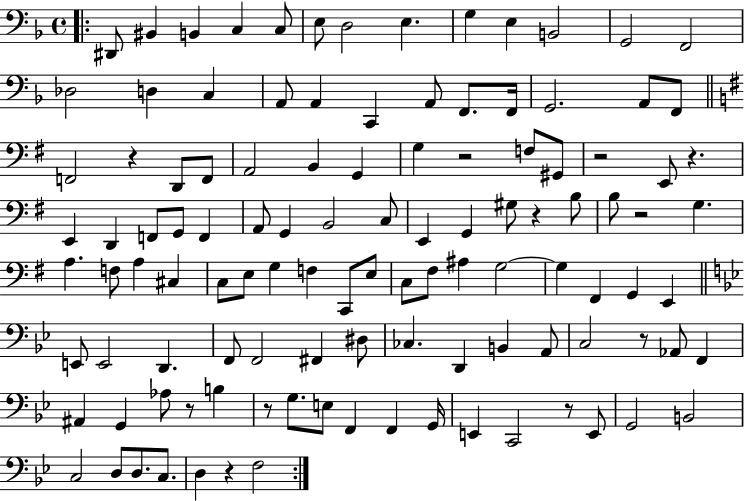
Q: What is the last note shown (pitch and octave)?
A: F3